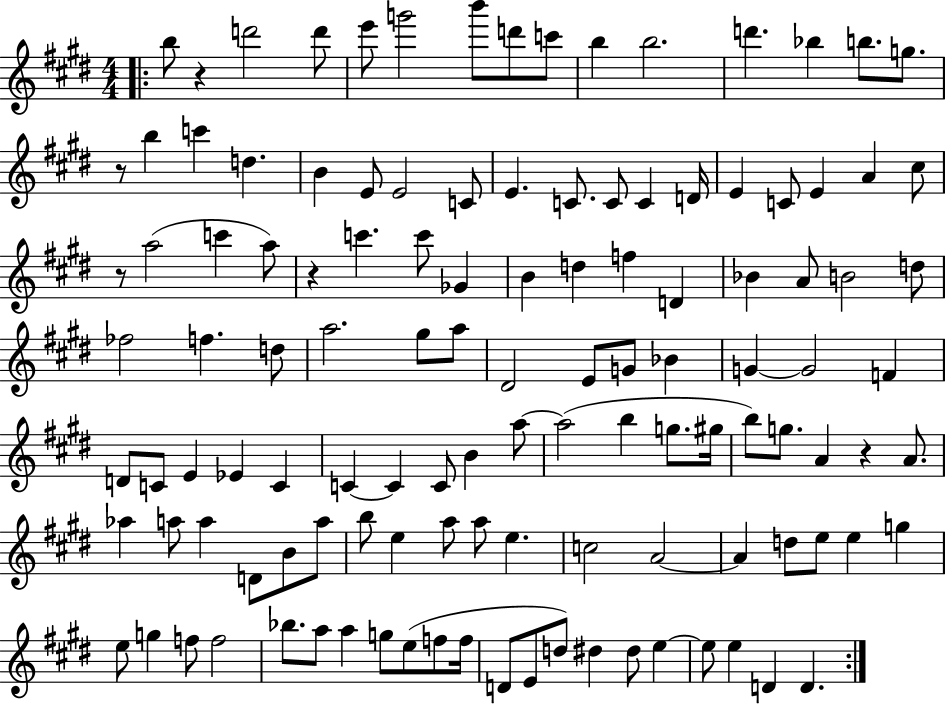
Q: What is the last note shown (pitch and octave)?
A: D4